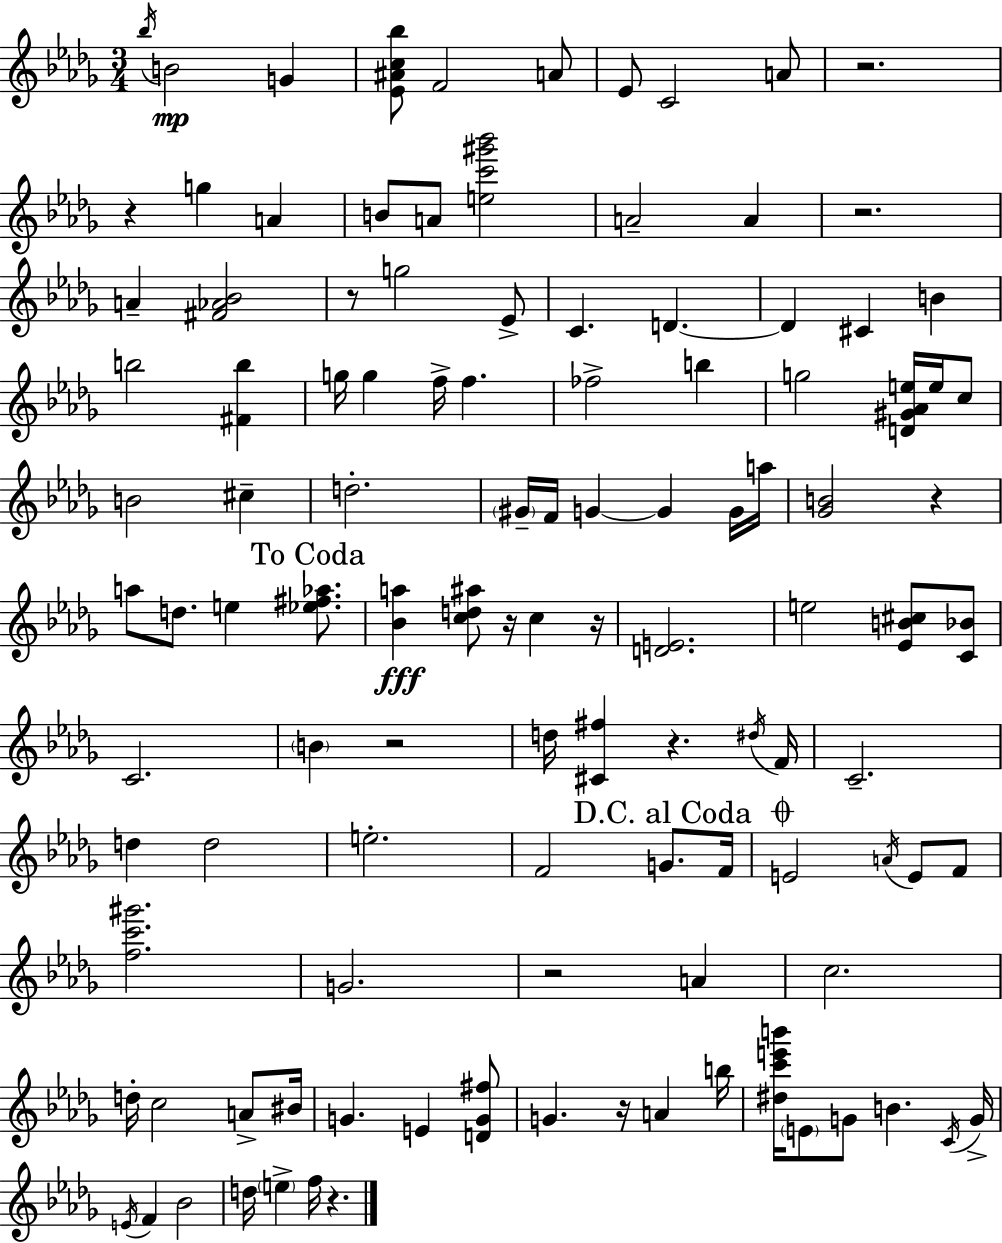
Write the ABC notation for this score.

X:1
T:
M:3/4
L:1/8
K:Bbm
{/b/2} !mp!=B4 =G2 | [E^Acb] F4 =A | E C4 =A | z6 |
z2 =g2 =A2 | =B =A [=ec'^g'_b']4 | !tenuto!=A4 =A2 | z6 |
!tenuto!=A2 [^F_AB]4 | z =g4 !accent!E | C3 =D3- | =D2 ^C2 =B2 |
=b4 [^F=b]2 | =g/2 =g2 !accent!f/2 f3 | !accent!_f4 =b2 | =g4 [=D^GA=e]/2 =e/2 c |
=B4 !tenuto!^c2 | .=d6 | !tenuto!^G/2 F/2 =G2- =G2 =G/2 =a/2 | [G=B]4 z2 |
=a =d3/2 =e2 [_e^f_a]3/2 "^To Coda"| !fff![B=a]2 [c=d^a] z/2 c2 z/2 | [=D=E]6 | =e4 [_E=B^c] [=C_B] |
C6 | =B2 z4 | =d/2 [^C^f]2 z3 {/^d/2} =F/2 | !tenuto!C6 |
=d2 =d4 | .=e6 | F4 =G3/2 F/2 "^D.C. al Coda"| !coda!=E4 {/=A/2} =E F |
[fc'^g']6 | =G6 | z4 =A2 | c6 |
.=d/2 c4 !accent!=A ^B/2 | =G3 =E2 [=D=G^f] | =G3 z/2 =A2 =b/2 | [^dc'=e'=b']/2 =E =G =B3 {/C/2} !accent!=G/2 |
{/=E/2} F2 B4 | =d/2 !accent!=e2 f/2 z3 |]